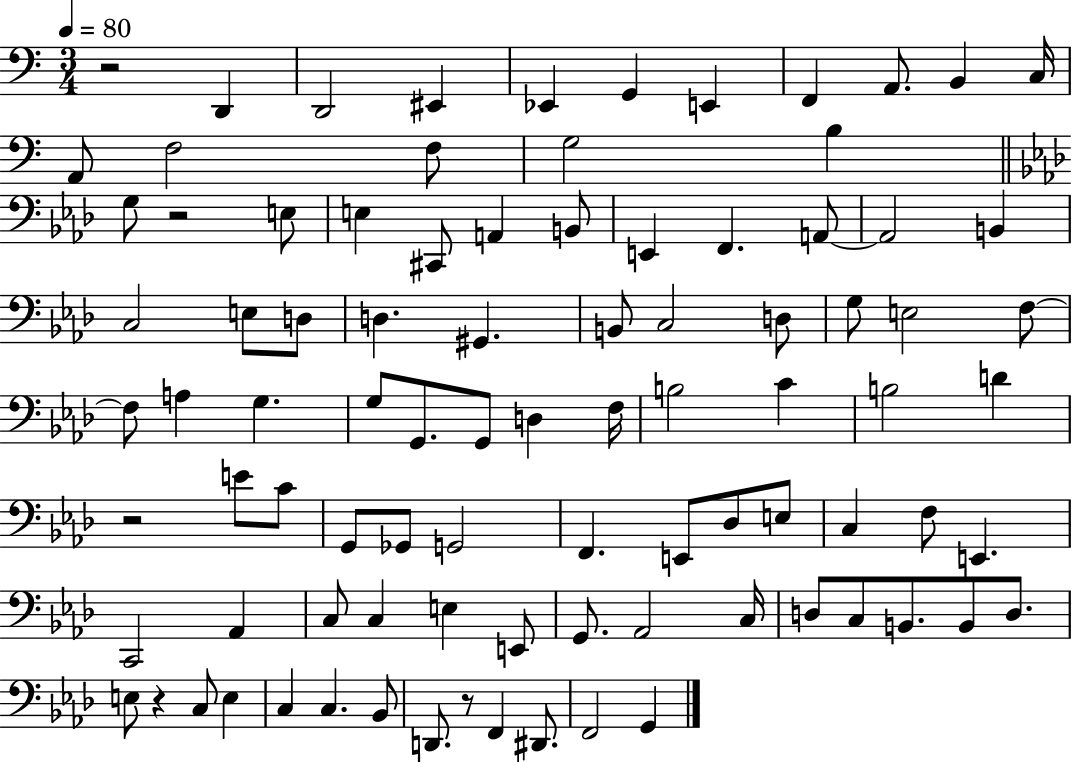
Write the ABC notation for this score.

X:1
T:
M:3/4
L:1/8
Q:1/4=80
K:C clef=bass
z4 D,,2 | D,,4 ^E,,2 | _E,,2 G,,2 =E,,2 | F,,2 A,,3/2 B,,2 C,/2 |
A,, F,4 F, | G,4 B,2 ||
K:Ab clef=bass
G, z4 =E, | =E,2 ^C,, =A,,2 =B,, | =E,,2 F,,3 =A,,- | =A,,4 =B,,2 |
C,4 =E, =D, | =D,3 ^G,,3 | =B,, C,4 =D, | G, =E,4 F,- |
F, =A,2 G,3 | G, G,,3/2 G,, =D,2 F,/2 | =B,4 C2 | =B,4 =D2 |
z4 =E C | G,, _G,, =G,,4 | F,,3 =E,, D, =E, | C,2 F, =E,,3 |
C,,4 A,,2 | C, C,2 =E,2 =E,, | G,,3/2 A,,4 C,/2 | =D, C, =B,,3/2 =B,, =D,3/2 |
=E, z2 C, =E,2 | C,2 C,3 B,, | =D,,3/2 z F,,2 ^D,,3/2 | F,,4 G,,2 |]